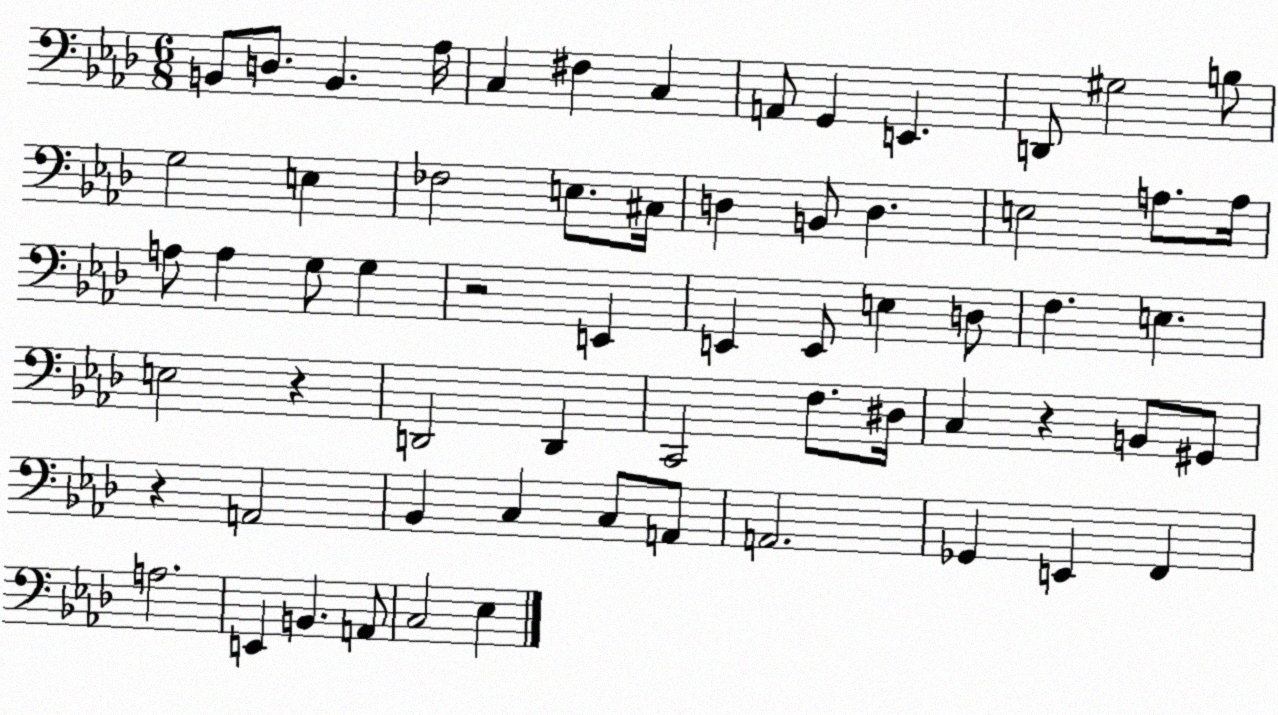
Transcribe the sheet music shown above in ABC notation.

X:1
T:
M:6/8
L:1/8
K:Ab clef=bass
=B,, =D,3/2 =B,,3 A,/2 | C,2 ^F,2 C,2 | =A,, G,,2 =E,,3 | =D,, ^G,4 =B, |
G,4 =E,2 | _F,4 =E,3/2 ^C,/2 | =D,2 =B,, =D,3 | =E,4 =A,3/2 =A,/2 |
=A, =A,2 G, G,2 | z4 =E,,2 | =E,,2 =E,, =E,2 =D, | F,3 =E,3 |
=E,4 z2 | =D,,4 =D,,2 | C,,4 F,3/2 ^D,/2 | C,2 z2 =B,, ^G,, |
z2 =A,,4 | B,,2 C,2 C, =A,, | =A,,6 | _G,,2 =E,,2 F,,2 |
=A,6 | =E,,2 =B,,3 =A,, | C,4 E,2 |]